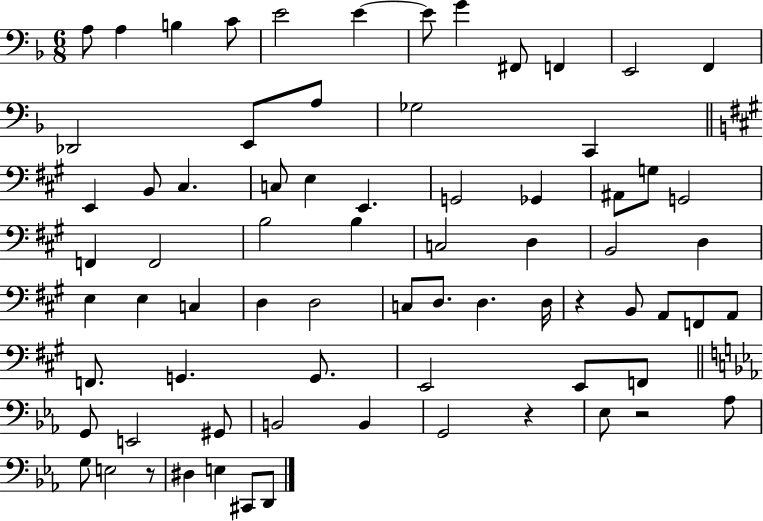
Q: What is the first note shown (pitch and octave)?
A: A3